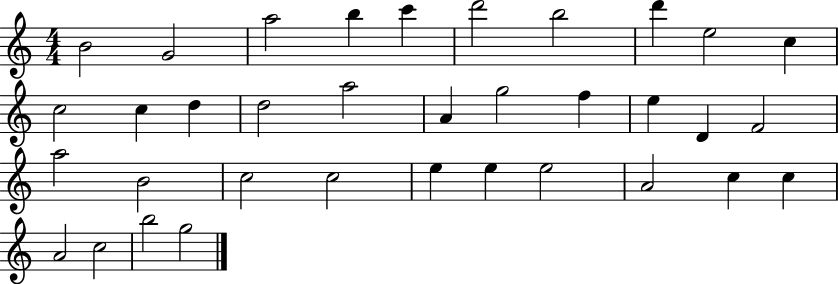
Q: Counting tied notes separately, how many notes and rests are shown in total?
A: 35